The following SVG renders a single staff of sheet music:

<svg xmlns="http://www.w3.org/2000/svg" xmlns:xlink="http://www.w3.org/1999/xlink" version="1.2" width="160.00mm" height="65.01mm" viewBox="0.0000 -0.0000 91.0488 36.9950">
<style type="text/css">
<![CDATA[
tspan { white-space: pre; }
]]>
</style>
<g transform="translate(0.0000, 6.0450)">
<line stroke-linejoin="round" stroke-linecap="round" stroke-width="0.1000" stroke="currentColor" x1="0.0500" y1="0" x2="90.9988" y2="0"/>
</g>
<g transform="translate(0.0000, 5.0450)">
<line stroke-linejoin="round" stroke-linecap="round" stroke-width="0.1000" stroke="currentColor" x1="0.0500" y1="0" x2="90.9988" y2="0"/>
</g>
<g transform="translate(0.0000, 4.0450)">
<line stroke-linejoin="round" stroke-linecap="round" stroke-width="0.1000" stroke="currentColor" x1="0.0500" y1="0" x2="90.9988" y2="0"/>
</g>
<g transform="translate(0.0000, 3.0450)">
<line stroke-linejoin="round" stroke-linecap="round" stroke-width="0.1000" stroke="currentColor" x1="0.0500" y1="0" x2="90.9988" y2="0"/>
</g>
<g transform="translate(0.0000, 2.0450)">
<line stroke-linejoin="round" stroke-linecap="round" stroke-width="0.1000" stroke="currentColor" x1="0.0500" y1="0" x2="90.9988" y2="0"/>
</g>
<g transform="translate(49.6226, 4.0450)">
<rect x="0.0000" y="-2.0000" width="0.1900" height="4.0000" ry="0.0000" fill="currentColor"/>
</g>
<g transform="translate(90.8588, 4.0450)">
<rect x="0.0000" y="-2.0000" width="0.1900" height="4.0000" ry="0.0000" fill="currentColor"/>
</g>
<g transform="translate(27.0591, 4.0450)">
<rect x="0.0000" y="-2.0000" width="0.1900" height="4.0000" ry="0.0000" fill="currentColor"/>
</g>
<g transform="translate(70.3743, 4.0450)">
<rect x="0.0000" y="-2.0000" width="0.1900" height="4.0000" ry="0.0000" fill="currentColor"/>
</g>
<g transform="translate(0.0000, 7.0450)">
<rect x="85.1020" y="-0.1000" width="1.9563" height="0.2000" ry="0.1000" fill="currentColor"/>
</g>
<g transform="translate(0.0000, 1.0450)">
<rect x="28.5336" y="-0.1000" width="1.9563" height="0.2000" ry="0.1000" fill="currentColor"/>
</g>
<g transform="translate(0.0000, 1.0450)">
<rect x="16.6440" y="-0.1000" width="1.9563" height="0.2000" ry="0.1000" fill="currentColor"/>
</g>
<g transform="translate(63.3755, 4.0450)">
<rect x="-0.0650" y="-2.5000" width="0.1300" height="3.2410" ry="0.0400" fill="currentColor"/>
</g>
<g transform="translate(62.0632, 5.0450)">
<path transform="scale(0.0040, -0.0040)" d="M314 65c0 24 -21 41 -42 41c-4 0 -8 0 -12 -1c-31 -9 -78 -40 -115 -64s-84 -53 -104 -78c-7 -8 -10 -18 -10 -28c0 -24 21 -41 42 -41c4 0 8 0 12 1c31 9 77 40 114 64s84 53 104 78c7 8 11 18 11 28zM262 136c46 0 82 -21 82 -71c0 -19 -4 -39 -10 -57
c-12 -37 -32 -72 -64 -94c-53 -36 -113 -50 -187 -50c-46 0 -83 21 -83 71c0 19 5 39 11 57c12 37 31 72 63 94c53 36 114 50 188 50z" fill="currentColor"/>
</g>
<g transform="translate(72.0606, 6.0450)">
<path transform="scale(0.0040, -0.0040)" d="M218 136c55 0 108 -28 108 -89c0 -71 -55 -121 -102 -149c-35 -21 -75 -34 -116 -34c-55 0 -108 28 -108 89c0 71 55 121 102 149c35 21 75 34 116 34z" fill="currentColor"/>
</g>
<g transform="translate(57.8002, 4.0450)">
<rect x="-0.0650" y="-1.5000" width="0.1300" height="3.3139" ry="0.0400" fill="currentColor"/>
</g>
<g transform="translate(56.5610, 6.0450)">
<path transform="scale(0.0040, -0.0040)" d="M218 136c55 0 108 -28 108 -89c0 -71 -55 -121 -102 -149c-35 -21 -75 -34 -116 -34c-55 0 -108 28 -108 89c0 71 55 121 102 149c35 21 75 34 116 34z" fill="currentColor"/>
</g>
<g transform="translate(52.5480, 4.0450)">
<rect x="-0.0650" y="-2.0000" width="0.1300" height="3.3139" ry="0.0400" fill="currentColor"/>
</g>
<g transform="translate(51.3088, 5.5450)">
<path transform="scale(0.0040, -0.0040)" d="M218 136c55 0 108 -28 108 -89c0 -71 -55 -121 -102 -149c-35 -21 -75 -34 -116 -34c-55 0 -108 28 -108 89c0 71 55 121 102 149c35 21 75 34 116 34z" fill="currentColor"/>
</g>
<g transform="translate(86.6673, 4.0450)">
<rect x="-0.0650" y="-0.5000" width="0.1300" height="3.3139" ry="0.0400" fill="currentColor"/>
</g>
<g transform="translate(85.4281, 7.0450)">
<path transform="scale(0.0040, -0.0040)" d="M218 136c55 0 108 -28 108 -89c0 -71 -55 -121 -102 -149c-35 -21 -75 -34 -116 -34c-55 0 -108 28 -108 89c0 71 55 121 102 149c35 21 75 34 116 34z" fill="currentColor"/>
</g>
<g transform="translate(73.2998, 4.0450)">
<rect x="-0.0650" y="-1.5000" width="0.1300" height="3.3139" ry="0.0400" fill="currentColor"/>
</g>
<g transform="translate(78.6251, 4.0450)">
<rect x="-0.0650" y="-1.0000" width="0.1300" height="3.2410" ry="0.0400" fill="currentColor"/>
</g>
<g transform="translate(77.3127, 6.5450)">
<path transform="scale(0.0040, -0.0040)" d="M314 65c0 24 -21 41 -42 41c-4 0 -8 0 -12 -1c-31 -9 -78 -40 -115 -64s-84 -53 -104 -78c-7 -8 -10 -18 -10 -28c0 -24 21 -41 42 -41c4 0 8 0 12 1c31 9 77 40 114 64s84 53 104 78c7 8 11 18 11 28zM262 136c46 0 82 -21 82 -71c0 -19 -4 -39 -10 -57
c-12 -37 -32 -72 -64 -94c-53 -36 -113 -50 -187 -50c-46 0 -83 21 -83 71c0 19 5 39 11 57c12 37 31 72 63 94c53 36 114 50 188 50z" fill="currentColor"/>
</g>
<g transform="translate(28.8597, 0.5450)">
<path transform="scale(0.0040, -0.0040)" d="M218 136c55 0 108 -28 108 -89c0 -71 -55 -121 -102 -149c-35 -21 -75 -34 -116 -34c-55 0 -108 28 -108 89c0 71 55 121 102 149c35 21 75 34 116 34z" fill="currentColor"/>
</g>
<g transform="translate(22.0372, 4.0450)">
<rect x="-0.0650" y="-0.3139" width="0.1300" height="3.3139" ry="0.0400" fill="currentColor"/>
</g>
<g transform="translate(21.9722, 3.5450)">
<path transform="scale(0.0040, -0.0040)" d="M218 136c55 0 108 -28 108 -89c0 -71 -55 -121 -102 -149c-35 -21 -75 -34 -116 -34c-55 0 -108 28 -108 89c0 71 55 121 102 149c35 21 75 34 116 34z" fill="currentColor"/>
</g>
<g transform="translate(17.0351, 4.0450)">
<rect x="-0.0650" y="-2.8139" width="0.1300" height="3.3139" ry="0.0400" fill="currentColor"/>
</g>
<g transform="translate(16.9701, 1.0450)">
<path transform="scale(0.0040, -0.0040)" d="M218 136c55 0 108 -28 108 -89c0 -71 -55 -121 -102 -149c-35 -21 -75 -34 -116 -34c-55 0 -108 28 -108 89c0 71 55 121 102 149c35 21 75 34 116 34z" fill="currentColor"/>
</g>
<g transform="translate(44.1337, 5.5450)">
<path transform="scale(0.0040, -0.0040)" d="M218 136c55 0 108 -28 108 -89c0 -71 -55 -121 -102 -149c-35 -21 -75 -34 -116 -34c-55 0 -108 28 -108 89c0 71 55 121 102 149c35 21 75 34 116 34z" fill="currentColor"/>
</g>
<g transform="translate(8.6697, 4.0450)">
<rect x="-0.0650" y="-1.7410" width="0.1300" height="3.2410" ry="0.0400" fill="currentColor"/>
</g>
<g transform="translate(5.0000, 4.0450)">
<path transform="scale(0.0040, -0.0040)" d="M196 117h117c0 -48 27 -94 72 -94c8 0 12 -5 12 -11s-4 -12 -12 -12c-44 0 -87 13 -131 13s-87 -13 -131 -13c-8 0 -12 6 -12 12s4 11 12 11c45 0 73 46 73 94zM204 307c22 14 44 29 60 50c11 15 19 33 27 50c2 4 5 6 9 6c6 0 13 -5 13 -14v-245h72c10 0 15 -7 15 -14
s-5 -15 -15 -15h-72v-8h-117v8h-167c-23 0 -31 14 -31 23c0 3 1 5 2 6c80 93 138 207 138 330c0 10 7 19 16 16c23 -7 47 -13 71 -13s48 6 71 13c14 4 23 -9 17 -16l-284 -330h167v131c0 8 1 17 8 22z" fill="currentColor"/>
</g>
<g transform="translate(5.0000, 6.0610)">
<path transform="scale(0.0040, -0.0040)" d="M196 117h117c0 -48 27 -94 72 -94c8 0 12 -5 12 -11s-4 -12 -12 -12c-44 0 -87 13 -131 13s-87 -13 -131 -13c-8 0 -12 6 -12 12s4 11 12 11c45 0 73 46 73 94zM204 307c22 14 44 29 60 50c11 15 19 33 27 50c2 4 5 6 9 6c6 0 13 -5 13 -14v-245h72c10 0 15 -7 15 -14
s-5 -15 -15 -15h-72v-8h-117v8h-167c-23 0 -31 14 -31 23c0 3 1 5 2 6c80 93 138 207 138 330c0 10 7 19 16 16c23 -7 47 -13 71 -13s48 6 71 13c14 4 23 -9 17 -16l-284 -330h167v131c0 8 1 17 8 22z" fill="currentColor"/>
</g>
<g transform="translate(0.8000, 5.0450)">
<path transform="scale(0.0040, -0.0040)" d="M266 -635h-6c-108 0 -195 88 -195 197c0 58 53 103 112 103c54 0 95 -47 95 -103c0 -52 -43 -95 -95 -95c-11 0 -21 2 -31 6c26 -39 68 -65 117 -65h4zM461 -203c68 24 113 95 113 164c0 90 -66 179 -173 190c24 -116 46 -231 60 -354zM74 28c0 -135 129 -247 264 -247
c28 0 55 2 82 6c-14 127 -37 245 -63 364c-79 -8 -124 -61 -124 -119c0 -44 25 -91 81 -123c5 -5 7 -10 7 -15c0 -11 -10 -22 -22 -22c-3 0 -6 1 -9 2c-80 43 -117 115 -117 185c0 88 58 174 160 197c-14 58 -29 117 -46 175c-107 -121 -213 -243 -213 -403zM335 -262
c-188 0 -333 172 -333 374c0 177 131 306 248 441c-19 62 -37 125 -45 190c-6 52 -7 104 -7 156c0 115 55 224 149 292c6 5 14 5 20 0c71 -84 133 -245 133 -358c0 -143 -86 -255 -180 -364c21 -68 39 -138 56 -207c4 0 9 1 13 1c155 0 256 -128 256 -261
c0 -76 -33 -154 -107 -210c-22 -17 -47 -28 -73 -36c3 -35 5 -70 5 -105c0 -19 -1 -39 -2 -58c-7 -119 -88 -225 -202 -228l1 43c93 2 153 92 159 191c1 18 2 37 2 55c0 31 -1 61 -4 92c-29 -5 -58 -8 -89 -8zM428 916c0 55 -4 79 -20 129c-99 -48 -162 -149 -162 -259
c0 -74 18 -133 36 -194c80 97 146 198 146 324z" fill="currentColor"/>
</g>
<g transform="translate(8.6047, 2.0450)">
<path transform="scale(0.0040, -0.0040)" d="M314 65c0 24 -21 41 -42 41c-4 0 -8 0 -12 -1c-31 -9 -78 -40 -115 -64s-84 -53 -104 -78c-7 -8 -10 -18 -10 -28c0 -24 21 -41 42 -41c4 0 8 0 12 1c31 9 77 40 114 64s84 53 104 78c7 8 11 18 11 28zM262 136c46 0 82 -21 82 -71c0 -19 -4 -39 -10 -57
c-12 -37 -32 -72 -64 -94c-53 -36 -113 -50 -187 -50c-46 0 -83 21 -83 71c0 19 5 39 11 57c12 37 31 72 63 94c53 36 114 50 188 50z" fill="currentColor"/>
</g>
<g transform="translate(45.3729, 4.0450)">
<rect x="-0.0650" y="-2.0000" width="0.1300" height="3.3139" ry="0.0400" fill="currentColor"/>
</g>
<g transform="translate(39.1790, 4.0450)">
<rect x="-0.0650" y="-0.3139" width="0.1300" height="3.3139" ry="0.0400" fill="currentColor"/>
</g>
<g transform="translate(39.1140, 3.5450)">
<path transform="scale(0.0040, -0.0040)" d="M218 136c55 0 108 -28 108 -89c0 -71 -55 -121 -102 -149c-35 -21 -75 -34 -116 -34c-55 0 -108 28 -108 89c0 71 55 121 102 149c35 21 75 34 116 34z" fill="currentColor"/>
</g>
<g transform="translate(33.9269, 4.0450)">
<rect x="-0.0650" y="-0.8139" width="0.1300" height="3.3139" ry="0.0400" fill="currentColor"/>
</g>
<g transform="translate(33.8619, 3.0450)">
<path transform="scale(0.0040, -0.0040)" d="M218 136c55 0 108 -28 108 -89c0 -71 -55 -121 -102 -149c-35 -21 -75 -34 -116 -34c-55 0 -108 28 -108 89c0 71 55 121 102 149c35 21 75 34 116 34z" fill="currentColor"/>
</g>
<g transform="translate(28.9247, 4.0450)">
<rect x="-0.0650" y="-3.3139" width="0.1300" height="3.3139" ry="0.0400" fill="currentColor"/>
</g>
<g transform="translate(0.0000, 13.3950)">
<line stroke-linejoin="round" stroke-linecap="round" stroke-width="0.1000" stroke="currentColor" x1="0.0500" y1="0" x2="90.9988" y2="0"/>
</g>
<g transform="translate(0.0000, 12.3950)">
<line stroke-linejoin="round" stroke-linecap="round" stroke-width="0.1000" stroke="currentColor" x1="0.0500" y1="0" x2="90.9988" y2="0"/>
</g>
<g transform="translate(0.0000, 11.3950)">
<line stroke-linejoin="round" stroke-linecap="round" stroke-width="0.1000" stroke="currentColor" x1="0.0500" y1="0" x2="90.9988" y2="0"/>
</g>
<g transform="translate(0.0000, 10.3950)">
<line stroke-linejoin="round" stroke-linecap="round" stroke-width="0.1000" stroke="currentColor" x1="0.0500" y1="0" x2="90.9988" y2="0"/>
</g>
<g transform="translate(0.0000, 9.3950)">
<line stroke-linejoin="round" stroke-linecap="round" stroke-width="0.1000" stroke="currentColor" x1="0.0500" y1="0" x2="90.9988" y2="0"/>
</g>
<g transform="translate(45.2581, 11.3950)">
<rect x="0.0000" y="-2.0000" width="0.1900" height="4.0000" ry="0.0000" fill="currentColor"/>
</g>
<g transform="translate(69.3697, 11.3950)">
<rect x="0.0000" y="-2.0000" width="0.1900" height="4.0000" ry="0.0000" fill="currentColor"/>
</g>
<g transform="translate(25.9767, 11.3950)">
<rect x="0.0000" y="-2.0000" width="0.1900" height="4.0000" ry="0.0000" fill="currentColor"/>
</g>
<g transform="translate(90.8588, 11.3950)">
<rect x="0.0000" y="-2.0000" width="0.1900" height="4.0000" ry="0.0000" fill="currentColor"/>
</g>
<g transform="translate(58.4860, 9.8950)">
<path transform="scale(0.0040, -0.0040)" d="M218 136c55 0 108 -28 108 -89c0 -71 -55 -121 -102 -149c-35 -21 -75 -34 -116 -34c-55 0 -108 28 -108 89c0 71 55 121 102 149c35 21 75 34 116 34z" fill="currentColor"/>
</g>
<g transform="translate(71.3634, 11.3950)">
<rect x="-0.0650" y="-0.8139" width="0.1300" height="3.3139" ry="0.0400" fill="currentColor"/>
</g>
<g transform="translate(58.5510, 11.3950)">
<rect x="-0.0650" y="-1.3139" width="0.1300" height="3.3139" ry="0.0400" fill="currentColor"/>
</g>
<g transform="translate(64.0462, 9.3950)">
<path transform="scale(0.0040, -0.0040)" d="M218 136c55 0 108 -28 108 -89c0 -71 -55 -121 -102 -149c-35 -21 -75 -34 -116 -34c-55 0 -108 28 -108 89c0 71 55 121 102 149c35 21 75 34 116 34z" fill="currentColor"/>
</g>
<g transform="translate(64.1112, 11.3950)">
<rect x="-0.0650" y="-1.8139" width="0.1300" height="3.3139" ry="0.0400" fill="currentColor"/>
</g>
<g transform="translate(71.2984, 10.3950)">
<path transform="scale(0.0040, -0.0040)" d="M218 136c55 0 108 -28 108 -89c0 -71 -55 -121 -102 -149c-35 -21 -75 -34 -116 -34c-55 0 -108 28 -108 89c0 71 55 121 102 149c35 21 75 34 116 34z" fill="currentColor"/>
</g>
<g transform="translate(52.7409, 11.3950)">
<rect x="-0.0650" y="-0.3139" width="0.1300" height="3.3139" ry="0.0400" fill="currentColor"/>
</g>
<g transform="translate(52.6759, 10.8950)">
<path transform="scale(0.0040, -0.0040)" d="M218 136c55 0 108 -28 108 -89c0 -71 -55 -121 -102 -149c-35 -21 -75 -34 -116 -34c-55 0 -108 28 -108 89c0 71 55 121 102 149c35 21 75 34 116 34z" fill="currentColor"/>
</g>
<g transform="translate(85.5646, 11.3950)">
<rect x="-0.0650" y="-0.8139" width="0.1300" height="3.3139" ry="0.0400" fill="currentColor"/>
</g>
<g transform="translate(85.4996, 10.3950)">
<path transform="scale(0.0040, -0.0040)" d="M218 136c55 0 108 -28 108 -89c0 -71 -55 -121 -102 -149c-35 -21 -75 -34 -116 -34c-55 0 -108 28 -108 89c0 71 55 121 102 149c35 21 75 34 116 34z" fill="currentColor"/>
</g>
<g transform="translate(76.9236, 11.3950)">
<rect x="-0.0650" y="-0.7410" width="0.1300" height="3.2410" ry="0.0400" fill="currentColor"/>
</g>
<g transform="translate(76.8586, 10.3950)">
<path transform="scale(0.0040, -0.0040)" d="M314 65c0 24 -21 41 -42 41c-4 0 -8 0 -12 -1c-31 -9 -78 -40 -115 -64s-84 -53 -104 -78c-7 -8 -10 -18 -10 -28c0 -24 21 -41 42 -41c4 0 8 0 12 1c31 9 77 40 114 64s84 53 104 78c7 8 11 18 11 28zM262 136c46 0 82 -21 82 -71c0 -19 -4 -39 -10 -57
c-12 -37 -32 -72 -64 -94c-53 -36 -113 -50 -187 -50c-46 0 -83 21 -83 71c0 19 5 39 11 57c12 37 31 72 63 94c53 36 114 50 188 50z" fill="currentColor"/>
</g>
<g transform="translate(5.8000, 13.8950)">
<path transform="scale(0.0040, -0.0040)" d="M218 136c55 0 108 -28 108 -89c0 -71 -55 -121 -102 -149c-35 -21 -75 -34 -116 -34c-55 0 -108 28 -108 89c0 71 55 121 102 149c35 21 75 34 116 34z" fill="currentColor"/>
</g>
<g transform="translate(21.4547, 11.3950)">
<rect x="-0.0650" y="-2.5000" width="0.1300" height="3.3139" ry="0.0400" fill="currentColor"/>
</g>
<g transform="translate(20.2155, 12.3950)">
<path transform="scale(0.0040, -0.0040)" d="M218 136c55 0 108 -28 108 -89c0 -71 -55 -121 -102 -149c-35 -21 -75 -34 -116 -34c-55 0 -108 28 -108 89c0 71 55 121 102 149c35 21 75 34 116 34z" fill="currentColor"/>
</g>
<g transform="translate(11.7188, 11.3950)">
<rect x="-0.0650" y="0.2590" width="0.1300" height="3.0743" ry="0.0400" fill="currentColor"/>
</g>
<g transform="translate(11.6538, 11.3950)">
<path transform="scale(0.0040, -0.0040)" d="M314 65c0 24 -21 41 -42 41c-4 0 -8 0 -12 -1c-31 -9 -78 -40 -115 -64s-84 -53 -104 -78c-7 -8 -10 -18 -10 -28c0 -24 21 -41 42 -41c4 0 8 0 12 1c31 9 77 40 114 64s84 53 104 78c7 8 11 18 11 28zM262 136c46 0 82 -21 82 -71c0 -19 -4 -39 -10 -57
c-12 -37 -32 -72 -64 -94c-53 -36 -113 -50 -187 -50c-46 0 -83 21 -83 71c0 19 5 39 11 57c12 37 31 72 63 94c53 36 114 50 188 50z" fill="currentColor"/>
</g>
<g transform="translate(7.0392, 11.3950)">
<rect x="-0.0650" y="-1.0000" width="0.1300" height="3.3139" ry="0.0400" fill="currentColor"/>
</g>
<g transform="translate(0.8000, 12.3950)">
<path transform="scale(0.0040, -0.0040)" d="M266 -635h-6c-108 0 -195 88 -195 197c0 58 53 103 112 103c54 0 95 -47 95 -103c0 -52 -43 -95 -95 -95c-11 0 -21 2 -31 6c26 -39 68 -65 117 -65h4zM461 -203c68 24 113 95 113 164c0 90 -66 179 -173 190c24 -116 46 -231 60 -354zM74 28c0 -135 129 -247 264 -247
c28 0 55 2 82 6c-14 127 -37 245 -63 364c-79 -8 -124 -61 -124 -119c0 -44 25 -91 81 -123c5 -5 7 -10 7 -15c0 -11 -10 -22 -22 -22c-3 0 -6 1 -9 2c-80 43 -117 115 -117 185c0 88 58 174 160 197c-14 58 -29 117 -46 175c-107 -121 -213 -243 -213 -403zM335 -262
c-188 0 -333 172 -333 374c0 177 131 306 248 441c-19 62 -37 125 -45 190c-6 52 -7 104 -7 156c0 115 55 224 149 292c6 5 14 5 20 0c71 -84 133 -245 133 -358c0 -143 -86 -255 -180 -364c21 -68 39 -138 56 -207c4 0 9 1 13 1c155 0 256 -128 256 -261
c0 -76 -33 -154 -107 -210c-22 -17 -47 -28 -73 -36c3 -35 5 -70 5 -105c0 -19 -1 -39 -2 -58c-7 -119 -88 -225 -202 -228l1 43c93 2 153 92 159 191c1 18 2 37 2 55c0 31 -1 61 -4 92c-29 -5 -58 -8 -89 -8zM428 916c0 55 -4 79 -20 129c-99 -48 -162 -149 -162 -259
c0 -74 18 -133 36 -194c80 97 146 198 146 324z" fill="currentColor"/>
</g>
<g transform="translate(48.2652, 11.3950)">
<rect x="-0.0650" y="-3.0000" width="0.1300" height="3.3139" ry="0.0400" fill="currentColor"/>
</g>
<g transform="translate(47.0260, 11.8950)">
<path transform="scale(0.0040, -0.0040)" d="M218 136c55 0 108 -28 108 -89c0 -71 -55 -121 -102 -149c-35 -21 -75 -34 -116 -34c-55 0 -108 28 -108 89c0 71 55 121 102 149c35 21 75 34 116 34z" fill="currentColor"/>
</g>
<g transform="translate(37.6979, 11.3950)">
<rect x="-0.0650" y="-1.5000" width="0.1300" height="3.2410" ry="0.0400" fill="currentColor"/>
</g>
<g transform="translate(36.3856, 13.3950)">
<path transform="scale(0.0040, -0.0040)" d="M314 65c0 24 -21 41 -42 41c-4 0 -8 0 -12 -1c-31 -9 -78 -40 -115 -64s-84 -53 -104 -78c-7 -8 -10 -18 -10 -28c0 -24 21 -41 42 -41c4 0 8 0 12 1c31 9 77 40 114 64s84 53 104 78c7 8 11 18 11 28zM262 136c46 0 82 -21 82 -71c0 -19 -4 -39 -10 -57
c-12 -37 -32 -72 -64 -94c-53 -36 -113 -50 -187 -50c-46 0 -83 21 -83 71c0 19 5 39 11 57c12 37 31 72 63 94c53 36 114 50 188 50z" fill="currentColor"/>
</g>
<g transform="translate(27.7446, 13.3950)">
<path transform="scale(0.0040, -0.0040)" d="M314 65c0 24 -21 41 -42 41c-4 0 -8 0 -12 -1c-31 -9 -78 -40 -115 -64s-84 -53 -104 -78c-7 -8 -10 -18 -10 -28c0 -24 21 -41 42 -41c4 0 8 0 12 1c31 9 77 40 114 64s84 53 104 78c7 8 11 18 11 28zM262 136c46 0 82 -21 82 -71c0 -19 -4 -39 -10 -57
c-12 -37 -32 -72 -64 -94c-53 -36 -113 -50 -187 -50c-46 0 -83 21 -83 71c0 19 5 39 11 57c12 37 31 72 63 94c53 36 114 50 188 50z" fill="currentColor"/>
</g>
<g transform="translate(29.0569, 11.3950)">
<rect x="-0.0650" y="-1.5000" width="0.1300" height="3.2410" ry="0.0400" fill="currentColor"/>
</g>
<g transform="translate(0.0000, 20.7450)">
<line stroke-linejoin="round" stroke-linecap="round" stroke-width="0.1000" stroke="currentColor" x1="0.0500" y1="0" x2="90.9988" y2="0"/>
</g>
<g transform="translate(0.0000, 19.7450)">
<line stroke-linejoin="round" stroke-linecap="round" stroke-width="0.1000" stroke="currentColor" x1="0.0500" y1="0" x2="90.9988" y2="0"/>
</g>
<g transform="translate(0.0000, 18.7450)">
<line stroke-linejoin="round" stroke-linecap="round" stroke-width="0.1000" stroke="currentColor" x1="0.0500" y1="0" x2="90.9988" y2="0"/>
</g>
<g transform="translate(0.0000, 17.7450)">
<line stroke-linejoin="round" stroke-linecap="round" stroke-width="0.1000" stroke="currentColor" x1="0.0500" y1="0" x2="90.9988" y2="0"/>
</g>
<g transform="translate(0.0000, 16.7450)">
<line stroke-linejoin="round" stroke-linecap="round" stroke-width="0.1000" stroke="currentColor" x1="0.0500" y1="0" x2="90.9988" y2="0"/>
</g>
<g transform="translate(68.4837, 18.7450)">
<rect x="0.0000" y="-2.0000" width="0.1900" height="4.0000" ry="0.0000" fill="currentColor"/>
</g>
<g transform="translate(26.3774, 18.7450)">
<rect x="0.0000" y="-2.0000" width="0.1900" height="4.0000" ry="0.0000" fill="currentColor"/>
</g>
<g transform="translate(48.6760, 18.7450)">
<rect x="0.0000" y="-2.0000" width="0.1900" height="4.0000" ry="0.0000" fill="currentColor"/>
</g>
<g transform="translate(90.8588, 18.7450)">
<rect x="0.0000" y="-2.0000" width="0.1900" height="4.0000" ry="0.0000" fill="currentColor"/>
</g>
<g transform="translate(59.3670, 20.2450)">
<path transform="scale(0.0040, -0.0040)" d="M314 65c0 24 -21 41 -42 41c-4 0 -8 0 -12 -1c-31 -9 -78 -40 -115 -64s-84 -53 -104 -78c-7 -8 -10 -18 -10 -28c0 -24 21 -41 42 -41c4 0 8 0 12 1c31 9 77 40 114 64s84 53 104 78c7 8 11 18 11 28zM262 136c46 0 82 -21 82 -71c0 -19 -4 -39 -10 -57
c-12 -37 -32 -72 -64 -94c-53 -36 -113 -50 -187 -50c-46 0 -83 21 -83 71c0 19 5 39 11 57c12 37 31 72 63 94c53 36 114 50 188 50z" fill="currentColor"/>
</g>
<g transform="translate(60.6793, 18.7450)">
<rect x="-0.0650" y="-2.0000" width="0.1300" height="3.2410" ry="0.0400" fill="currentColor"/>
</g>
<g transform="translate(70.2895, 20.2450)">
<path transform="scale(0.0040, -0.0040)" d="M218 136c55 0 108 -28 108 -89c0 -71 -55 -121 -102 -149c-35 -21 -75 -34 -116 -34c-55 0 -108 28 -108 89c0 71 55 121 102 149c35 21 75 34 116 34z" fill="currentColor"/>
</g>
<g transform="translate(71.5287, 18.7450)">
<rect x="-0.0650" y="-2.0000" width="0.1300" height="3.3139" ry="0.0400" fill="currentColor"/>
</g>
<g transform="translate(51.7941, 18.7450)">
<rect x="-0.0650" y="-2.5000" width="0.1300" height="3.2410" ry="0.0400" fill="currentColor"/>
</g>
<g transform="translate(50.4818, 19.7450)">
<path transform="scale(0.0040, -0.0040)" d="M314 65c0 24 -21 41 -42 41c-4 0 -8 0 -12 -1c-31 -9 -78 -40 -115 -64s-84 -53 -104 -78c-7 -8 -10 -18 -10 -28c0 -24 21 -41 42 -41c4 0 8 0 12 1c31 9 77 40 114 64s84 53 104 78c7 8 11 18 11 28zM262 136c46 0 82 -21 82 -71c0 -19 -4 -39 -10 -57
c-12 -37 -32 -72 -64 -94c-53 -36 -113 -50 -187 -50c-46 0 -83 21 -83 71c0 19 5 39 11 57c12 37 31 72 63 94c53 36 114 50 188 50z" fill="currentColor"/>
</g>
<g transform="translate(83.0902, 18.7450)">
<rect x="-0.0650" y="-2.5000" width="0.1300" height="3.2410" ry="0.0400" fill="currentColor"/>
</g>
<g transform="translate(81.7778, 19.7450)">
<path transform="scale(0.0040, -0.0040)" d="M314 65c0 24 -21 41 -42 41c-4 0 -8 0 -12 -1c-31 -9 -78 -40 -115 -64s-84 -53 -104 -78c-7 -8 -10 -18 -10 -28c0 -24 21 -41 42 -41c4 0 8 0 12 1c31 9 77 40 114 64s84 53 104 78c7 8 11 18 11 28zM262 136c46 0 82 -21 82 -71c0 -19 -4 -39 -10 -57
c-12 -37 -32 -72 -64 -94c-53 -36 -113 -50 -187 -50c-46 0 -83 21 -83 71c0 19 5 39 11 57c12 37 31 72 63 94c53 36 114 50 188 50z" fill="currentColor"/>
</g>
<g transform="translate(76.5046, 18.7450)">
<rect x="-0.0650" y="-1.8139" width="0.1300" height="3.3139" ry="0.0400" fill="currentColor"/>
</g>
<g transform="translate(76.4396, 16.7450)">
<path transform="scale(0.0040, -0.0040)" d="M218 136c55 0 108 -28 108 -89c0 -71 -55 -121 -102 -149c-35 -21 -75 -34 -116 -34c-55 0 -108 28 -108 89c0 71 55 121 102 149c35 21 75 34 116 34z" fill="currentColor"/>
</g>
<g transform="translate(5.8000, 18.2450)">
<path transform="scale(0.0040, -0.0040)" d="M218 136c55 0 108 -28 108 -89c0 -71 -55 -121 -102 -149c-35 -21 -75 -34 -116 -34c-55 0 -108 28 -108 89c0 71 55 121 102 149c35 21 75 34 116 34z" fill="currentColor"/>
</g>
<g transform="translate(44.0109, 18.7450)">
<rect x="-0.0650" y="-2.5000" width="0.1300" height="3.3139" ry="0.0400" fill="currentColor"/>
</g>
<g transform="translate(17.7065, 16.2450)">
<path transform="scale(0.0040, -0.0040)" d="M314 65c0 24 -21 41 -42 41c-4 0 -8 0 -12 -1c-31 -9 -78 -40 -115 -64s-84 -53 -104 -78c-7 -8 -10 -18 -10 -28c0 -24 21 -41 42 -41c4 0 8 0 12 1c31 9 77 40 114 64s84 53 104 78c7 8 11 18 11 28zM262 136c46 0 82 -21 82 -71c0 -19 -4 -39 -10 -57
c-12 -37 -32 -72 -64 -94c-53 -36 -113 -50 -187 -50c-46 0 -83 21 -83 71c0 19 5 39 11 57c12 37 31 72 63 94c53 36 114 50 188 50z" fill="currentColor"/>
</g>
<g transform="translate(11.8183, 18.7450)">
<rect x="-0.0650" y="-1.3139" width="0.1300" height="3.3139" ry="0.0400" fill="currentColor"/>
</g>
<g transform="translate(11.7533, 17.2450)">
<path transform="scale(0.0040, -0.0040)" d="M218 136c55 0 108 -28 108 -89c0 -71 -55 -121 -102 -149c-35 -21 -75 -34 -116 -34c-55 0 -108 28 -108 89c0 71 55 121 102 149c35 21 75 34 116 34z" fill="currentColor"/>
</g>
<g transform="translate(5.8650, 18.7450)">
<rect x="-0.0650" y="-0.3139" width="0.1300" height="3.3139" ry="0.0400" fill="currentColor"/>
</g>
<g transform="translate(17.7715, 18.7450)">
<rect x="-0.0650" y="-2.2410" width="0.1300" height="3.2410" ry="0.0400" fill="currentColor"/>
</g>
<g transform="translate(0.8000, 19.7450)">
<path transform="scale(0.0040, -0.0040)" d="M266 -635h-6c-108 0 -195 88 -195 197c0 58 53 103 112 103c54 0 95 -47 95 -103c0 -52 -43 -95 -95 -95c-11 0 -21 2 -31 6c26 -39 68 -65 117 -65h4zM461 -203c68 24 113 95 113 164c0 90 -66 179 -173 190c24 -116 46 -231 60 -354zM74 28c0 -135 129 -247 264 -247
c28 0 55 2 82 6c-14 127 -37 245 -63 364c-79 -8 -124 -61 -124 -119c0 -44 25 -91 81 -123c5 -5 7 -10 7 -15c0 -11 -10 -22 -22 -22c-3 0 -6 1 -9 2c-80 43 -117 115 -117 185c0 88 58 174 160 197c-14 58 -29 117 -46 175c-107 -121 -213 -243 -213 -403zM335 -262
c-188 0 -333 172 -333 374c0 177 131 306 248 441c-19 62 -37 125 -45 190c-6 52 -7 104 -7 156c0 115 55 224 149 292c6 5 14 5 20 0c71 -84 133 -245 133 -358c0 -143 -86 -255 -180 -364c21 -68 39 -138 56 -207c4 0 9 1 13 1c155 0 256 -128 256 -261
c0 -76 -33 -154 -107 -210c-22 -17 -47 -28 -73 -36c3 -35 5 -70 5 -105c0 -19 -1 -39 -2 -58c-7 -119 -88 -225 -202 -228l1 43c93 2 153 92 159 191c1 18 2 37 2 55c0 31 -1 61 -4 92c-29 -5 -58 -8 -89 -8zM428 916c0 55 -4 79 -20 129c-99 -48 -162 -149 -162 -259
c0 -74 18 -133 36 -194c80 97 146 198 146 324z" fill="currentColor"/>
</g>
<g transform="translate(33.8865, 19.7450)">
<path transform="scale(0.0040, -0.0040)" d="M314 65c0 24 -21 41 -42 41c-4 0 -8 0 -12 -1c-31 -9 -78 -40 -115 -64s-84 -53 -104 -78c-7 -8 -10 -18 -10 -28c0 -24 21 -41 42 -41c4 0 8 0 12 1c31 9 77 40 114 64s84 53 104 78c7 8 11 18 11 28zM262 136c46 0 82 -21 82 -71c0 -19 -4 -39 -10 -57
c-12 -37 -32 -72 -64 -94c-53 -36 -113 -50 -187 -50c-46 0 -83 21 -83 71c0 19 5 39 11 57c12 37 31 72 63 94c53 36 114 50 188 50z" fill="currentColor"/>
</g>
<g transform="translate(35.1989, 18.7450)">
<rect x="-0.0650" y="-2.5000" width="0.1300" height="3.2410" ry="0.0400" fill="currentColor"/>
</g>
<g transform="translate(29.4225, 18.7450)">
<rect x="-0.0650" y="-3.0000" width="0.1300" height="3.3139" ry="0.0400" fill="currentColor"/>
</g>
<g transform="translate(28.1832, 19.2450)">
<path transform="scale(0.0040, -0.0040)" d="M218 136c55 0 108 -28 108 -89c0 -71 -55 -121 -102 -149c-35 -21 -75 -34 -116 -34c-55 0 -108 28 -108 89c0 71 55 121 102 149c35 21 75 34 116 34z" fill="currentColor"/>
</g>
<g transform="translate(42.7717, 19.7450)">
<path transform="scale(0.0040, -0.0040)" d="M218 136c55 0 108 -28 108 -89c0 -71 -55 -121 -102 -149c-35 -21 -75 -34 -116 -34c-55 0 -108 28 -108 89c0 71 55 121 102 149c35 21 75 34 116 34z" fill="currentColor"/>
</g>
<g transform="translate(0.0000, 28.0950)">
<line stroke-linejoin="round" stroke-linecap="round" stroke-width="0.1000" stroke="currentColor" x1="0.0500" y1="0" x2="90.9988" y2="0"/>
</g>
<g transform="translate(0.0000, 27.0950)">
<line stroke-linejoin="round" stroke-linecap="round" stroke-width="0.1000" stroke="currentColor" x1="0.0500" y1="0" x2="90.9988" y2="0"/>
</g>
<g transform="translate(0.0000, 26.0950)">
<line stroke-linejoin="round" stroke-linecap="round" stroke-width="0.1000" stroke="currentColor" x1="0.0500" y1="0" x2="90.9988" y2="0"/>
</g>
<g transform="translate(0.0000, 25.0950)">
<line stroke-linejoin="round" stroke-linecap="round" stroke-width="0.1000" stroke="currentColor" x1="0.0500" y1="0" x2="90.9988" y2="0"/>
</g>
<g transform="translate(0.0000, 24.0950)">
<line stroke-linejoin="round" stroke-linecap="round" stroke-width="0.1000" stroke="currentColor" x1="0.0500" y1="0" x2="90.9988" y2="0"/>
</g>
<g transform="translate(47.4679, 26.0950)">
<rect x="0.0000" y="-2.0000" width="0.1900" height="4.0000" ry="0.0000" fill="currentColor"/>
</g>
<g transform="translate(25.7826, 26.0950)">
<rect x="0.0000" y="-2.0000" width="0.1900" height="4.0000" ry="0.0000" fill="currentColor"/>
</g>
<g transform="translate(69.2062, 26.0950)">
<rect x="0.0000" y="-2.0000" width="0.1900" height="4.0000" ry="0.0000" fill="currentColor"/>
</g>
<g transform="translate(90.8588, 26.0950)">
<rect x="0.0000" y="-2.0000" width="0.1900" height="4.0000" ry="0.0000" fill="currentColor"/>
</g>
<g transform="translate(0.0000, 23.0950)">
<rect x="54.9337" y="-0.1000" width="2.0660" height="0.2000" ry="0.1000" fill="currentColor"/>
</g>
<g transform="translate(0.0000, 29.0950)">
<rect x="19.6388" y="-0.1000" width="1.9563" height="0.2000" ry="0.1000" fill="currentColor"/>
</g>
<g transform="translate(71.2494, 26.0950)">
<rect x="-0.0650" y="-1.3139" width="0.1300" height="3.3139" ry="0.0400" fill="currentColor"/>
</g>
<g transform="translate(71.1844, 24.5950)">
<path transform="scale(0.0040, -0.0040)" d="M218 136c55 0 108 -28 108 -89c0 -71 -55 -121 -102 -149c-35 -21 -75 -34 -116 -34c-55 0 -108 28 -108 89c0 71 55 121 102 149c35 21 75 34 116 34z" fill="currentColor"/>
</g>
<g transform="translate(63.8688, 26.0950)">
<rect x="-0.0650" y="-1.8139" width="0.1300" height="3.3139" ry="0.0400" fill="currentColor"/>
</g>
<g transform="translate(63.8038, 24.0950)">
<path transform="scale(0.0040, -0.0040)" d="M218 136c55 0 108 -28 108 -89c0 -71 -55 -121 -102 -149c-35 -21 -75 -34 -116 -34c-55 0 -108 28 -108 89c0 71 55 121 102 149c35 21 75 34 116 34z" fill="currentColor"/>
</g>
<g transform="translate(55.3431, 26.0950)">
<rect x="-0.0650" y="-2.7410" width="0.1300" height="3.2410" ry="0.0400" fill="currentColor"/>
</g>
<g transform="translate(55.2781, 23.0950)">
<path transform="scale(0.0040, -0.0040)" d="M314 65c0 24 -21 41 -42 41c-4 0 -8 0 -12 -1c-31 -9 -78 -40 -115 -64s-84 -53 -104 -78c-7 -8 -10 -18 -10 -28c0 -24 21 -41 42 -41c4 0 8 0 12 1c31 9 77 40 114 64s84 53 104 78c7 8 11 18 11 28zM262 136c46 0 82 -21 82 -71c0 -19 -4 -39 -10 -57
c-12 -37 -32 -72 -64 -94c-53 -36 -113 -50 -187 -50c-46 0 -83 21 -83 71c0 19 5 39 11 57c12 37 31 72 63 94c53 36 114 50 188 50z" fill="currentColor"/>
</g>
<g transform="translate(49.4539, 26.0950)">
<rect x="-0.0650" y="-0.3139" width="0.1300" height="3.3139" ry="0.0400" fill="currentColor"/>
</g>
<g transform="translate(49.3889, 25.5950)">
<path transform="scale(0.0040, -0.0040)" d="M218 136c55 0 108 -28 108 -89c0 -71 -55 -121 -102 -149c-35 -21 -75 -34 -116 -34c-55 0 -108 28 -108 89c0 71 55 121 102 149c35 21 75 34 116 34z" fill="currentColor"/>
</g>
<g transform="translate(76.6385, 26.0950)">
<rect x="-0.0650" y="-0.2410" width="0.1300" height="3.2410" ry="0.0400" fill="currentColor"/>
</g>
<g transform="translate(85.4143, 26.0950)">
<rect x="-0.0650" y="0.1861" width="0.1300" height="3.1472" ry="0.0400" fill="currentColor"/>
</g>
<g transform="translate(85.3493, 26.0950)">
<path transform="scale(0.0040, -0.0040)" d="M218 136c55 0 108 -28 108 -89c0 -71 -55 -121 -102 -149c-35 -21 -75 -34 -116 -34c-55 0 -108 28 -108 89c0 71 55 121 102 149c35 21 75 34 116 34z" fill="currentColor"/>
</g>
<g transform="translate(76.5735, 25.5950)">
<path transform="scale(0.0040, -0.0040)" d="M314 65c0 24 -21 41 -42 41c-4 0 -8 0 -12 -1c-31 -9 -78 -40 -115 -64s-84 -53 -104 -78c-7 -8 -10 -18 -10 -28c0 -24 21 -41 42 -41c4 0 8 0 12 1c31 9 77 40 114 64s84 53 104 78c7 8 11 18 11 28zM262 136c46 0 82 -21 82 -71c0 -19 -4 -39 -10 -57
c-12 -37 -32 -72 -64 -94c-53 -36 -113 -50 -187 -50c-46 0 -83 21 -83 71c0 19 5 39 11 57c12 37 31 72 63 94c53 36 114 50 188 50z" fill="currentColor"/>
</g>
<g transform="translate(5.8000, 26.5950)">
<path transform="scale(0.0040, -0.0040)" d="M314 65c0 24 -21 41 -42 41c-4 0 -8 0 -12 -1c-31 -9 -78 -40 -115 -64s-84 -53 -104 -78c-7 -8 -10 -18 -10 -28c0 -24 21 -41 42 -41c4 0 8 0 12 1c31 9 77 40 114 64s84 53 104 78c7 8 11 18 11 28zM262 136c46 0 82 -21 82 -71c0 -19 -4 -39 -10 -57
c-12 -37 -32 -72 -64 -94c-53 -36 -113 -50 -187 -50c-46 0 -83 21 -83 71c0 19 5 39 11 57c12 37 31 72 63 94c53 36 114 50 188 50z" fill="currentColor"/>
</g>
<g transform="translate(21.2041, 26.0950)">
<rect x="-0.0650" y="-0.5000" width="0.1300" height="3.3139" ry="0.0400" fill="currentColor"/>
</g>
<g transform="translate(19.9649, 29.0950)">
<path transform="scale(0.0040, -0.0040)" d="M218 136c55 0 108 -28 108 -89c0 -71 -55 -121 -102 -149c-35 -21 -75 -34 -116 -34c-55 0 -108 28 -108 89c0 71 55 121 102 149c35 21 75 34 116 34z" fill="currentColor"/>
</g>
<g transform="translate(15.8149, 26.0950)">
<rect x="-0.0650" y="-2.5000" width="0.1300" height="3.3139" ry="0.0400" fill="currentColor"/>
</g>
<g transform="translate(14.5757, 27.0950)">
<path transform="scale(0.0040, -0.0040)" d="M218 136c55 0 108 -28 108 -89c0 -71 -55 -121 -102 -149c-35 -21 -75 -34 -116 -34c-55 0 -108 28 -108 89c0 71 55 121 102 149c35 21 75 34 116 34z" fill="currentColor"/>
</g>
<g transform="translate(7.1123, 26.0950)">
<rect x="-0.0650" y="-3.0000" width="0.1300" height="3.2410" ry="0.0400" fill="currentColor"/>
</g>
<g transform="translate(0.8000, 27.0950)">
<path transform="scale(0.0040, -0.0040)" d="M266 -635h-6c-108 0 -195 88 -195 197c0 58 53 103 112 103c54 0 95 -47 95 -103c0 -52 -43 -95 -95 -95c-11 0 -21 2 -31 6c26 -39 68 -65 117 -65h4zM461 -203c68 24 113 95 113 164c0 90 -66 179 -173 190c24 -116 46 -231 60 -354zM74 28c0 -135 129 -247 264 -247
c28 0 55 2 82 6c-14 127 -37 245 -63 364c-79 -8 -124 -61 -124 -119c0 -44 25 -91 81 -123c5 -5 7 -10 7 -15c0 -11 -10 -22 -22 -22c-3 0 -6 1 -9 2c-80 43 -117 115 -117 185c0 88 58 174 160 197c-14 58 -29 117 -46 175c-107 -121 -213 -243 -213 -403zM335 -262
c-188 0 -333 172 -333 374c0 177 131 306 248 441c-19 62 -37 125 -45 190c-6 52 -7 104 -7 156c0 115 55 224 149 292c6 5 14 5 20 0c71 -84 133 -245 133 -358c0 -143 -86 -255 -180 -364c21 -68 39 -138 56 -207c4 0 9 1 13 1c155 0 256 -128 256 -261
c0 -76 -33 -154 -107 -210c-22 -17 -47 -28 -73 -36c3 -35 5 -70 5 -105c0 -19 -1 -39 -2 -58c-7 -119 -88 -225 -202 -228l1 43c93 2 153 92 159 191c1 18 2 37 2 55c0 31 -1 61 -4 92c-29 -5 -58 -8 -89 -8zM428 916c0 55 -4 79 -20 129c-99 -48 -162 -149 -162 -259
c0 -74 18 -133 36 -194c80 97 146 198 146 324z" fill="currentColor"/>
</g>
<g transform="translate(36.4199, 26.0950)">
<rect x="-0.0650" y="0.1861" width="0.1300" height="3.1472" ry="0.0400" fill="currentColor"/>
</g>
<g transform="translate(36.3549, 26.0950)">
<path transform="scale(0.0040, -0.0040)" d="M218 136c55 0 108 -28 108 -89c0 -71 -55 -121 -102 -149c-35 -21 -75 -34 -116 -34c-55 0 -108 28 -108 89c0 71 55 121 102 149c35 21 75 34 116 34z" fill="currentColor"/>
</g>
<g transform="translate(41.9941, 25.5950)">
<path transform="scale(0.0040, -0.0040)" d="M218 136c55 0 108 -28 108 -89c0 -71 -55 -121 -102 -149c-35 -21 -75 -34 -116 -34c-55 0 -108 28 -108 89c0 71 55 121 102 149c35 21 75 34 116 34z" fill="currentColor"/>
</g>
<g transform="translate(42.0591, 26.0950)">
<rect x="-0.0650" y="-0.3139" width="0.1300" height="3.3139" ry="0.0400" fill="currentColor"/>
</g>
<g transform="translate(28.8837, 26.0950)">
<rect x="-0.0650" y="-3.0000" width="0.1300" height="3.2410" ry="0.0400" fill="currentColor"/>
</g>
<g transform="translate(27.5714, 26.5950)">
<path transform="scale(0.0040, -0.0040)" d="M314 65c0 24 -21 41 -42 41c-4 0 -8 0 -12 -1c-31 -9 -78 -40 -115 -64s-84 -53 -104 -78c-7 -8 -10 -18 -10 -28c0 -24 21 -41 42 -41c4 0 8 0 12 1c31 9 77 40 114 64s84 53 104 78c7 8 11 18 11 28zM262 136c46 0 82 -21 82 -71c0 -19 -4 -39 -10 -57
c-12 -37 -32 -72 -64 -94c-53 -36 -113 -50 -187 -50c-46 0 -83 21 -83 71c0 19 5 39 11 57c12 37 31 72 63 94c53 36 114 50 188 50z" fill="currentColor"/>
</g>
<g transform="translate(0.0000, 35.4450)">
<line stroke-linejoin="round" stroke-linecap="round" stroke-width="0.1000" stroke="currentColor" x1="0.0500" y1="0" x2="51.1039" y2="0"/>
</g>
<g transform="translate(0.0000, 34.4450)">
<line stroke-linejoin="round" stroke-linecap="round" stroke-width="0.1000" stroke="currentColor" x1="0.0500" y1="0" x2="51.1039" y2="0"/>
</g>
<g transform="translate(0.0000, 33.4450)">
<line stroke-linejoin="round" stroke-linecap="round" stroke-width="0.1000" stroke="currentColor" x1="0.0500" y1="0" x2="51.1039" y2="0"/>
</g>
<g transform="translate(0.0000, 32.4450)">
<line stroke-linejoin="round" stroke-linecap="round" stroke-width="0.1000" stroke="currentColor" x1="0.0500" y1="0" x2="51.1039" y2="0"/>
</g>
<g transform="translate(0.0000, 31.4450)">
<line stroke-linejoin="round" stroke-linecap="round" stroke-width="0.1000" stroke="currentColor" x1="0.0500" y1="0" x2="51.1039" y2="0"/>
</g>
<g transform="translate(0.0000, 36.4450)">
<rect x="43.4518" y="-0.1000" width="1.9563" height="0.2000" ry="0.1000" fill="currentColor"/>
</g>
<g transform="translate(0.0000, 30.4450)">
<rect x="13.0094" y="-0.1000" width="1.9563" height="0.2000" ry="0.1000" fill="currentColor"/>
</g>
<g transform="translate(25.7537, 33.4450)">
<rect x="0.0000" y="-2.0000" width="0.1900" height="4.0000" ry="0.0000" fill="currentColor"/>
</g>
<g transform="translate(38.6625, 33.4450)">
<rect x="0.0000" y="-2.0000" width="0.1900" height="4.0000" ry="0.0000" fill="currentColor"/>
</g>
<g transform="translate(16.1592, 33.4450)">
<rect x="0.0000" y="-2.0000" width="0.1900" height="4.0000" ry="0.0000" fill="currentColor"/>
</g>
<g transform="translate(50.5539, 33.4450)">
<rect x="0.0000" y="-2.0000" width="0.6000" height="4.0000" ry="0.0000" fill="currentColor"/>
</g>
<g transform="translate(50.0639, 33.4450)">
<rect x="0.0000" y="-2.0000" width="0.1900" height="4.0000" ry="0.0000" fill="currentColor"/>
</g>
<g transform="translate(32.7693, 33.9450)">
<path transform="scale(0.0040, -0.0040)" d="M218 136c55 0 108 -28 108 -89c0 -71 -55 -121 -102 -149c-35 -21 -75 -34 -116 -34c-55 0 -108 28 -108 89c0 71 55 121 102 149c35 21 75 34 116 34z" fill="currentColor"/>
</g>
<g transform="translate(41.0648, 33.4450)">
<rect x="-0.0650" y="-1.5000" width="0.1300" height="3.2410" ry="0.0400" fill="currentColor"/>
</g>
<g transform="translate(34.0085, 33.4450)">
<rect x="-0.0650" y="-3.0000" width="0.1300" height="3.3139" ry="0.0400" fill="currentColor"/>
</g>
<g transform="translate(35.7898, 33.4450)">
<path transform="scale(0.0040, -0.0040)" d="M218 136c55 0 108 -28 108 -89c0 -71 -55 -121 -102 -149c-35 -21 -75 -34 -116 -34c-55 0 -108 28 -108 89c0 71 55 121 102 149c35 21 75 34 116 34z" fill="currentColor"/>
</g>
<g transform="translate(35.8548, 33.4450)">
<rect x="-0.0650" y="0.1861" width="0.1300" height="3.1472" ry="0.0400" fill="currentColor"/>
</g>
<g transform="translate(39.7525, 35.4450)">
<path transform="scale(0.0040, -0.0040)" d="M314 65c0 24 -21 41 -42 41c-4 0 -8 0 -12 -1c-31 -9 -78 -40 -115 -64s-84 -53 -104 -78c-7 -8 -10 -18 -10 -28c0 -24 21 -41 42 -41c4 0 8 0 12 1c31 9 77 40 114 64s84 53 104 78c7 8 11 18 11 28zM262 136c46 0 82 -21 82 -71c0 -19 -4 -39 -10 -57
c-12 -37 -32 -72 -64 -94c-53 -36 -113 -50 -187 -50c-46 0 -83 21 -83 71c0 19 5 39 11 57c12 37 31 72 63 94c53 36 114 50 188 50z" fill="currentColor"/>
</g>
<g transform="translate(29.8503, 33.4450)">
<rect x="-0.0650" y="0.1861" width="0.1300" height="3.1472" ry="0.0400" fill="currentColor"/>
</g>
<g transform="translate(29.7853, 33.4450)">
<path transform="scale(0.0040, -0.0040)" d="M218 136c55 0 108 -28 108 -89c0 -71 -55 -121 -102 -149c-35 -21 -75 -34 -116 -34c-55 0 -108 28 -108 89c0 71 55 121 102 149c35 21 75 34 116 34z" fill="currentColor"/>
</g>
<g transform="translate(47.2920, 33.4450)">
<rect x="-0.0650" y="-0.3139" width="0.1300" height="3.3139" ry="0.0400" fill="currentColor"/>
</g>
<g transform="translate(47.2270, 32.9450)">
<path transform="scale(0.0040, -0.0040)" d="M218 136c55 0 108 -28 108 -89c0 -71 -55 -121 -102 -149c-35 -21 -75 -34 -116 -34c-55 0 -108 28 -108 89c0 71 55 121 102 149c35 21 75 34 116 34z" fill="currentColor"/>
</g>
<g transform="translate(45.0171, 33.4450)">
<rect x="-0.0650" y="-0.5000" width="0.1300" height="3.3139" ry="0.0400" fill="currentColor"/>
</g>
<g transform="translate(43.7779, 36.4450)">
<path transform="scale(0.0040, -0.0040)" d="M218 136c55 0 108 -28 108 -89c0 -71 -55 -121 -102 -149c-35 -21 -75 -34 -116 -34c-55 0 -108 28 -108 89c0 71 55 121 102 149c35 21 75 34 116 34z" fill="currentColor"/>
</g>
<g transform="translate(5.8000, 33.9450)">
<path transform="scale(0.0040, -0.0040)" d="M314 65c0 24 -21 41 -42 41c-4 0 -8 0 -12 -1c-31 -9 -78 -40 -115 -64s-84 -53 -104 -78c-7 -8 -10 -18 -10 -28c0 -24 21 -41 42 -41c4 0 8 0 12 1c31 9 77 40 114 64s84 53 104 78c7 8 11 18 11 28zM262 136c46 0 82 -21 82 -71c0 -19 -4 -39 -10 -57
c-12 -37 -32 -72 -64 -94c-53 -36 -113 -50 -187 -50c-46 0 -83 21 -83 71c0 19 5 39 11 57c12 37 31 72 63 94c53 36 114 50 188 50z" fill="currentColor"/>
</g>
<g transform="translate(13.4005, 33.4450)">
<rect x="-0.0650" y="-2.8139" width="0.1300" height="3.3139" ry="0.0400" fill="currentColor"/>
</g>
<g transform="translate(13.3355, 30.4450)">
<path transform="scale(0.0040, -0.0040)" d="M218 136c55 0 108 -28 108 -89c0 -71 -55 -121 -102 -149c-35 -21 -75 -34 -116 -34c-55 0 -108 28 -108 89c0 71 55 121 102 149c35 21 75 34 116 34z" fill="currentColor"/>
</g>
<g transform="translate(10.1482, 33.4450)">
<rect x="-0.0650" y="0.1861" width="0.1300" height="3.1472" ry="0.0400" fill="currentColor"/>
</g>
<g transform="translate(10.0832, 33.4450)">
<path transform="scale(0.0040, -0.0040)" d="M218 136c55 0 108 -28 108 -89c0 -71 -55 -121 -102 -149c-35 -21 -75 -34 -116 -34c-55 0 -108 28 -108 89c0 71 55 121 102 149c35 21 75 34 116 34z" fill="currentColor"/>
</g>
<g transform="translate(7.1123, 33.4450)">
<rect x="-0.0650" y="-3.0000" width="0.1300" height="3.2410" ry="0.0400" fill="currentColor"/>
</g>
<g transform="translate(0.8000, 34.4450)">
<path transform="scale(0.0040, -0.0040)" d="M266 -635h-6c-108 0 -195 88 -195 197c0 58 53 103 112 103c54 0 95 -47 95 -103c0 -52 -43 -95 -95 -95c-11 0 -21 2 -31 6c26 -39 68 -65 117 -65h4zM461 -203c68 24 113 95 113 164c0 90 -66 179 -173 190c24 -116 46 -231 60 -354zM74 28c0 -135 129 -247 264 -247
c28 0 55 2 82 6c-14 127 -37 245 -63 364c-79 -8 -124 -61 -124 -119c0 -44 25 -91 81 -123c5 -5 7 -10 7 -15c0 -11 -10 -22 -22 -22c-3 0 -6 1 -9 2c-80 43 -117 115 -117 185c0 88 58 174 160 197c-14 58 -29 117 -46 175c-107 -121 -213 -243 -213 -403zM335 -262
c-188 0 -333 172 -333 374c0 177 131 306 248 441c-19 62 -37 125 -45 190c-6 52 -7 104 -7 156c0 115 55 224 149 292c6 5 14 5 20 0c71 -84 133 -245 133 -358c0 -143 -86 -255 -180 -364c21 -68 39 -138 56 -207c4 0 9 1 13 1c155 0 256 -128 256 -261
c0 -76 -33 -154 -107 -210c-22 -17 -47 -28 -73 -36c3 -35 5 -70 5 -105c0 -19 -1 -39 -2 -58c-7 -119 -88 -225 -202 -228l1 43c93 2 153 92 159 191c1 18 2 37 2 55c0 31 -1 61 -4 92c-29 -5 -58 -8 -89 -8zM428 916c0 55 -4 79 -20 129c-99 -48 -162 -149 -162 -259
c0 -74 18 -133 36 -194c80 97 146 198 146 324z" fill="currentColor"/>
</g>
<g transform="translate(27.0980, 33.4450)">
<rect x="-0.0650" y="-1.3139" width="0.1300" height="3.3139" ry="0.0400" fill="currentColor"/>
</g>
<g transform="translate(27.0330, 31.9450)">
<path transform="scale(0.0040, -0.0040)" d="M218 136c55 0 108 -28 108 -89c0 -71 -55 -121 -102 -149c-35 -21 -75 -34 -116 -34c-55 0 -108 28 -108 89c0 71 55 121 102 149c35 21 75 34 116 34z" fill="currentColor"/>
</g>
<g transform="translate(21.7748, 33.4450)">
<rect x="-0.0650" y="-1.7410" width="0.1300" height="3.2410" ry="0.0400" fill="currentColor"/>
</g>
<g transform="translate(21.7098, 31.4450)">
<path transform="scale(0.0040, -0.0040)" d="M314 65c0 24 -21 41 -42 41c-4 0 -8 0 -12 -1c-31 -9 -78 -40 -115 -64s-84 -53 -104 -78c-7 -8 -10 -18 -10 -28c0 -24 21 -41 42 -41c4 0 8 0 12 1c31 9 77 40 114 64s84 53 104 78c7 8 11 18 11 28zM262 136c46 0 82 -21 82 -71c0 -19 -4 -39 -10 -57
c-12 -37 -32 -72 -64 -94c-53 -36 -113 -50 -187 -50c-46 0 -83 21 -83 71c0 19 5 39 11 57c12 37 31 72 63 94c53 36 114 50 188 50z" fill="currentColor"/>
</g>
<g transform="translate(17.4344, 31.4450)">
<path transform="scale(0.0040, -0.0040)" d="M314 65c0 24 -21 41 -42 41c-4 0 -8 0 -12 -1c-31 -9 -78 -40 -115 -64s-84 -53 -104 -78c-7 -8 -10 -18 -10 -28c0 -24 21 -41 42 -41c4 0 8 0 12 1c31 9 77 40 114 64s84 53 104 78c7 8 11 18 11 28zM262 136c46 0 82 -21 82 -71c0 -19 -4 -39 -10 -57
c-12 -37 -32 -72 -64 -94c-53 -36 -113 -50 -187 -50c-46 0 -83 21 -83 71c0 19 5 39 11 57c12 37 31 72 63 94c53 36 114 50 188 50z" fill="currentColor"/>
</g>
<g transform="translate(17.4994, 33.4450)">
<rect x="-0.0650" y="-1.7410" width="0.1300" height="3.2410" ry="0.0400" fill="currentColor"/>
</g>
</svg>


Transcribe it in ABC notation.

X:1
T:
M:4/4
L:1/8
K:C
f4 a2 c2 | b2 d2 c2 F2 | F2 E2 G4 | E2 D4 C2 |
D2 B4 G2 | E4 E4 | A2 c2 e2 f2 | d2 d4 d2 |
c2 e2 g4 | A2 G4 G2 | G4 F4 | F2 f2 G4 |
A4 G2 C2 | A4 B2 c2 | c2 a4 f2 | e2 c4 B2 |
A4 B2 a2 | f4 f4 | e2 B2 A2 B2 | E4 C2 c2 |]